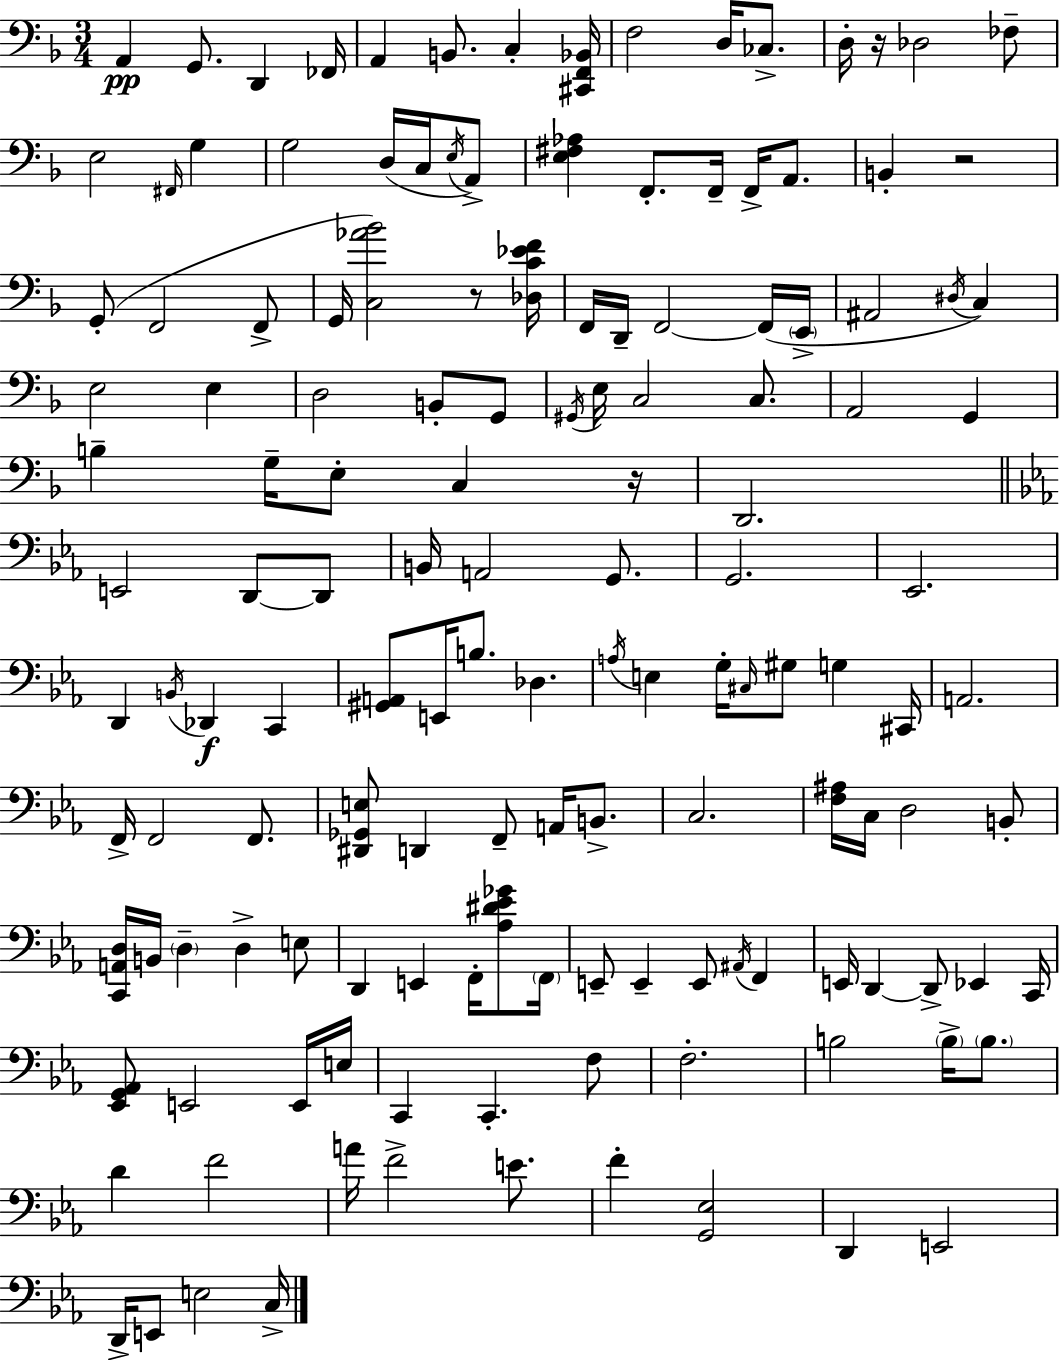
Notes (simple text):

A2/q G2/e. D2/q Fb2/s A2/q B2/e. C3/q [C#2,F2,Bb2]/s F3/h D3/s Cb3/e. D3/s R/s Db3/h Fb3/e E3/h {F#2/s} G3/q G3/h D3/s C3/s {E3/s} A2/e [E3,F#3,Ab3]/q F2/e. F2/s F2/s A2/e. B2/q R/h G2/e F2/h F2/e G2/s [C3,Ab4,Bb4]/h R/e [Db3,C4,Eb4,F4]/s F2/s D2/s F2/h F2/s E2/s A#2/h {D#3/s} C3/q E3/h E3/q D3/h B2/e G2/e {G#2/s} E3/s C3/h C3/e. A2/h G2/q B3/q G3/s E3/e C3/q R/s D2/h. E2/h D2/e D2/e B2/s A2/h G2/e. G2/h. Eb2/h. D2/q {B2/s} Db2/q C2/q [G#2,A2]/e E2/s B3/e. Db3/q. {A3/s} E3/q G3/s {C#3/s} G#3/e G3/q C#2/s A2/h. F2/s F2/h F2/e. [D#2,Gb2,E3]/e D2/q F2/e A2/s B2/e. C3/h. [F3,A#3]/s C3/s D3/h B2/e [C2,A2,D3]/s B2/s D3/q D3/q E3/e D2/q E2/q F2/s [Ab3,D#4,Eb4,Gb4]/e F2/s E2/e E2/q E2/e {A#2/s} F2/q E2/s D2/q D2/e Eb2/q C2/s [Eb2,G2,Ab2]/e E2/h E2/s E3/s C2/q C2/q. F3/e F3/h. B3/h B3/s B3/e. D4/q F4/h A4/s F4/h E4/e. F4/q [G2,Eb3]/h D2/q E2/h D2/s E2/e E3/h C3/s